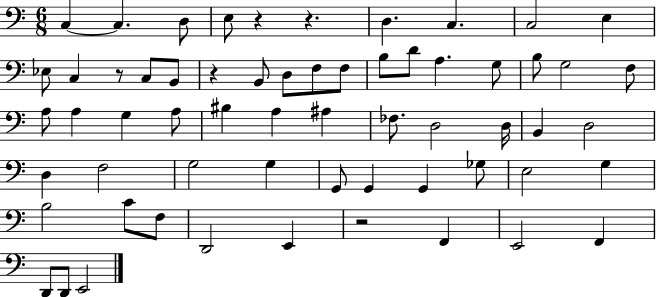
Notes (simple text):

C3/q C3/q. D3/e E3/e R/q R/q. D3/q. C3/q. C3/h E3/q Eb3/e C3/q R/e C3/e B2/e R/q B2/e D3/e F3/e F3/e B3/e D4/e A3/q. G3/e B3/e G3/h F3/e A3/e A3/q G3/q A3/e B#3/q A3/q A#3/q Fb3/e. D3/h D3/s B2/q D3/h D3/q F3/h G3/h G3/q G2/e G2/q G2/q Gb3/e E3/h G3/q B3/h C4/e F3/e D2/h E2/q R/h F2/q E2/h F2/q D2/e D2/e E2/h